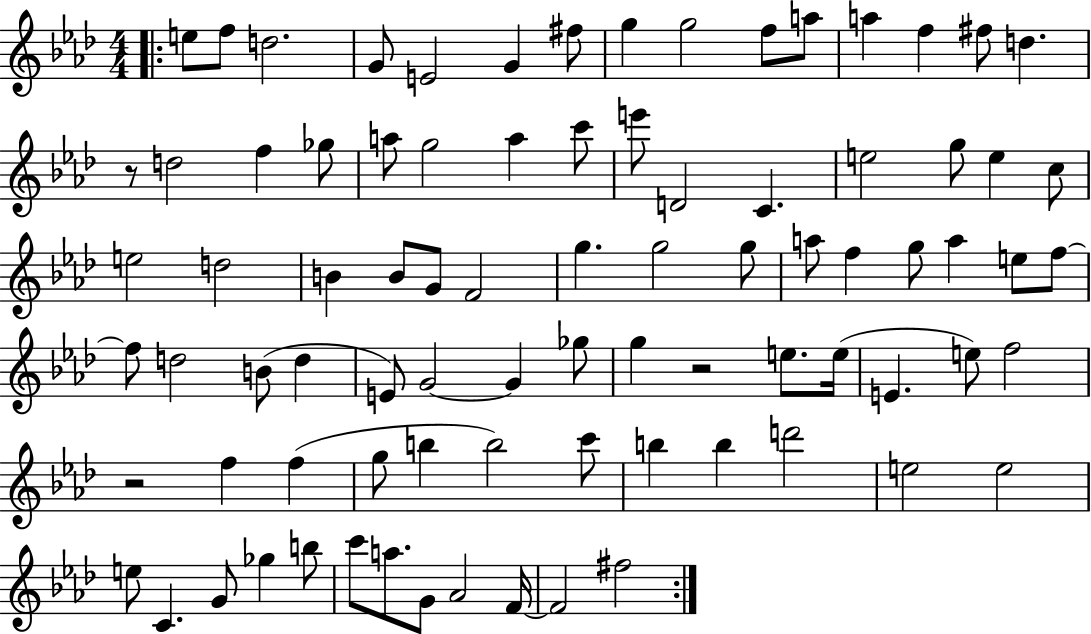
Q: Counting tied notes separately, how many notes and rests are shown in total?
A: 84